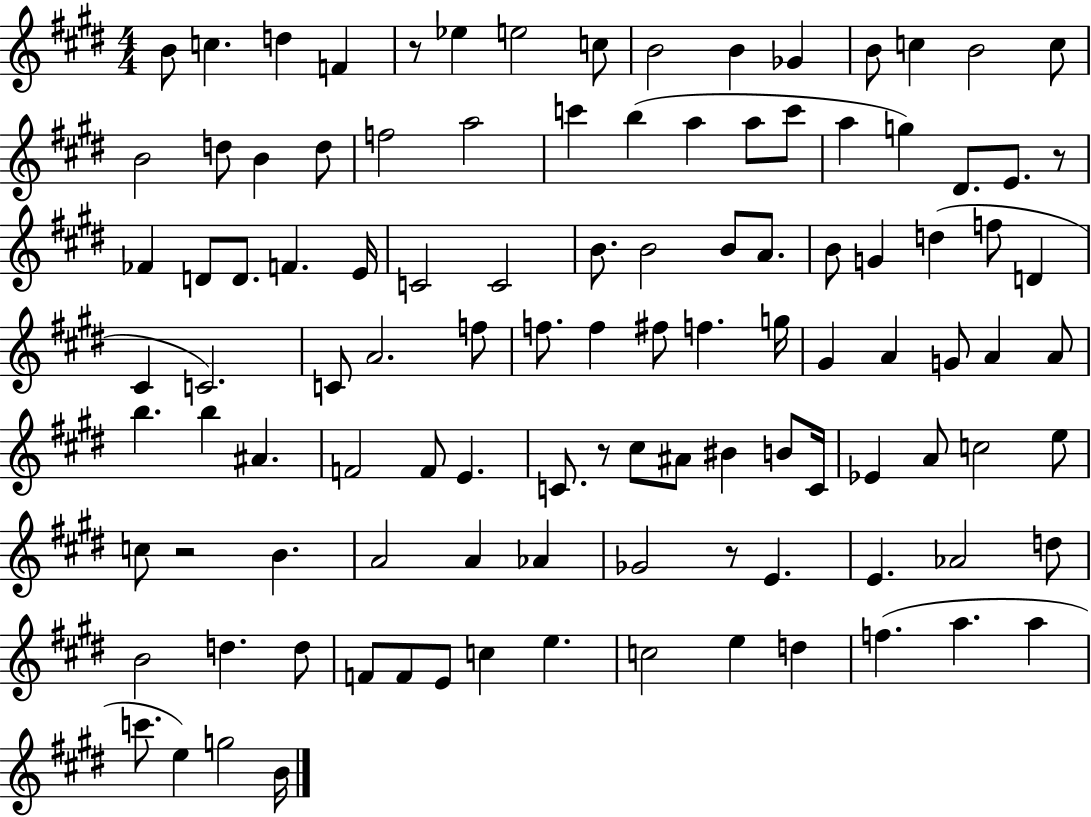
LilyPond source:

{
  \clef treble
  \numericTimeSignature
  \time 4/4
  \key e \major
  b'8 c''4. d''4 f'4 | r8 ees''4 e''2 c''8 | b'2 b'4 ges'4 | b'8 c''4 b'2 c''8 | \break b'2 d''8 b'4 d''8 | f''2 a''2 | c'''4 b''4( a''4 a''8 c'''8 | a''4 g''4) dis'8. e'8. r8 | \break fes'4 d'8 d'8. f'4. e'16 | c'2 c'2 | b'8. b'2 b'8 a'8. | b'8 g'4 d''4( f''8 d'4 | \break cis'4 c'2.) | c'8 a'2. f''8 | f''8. f''4 fis''8 f''4. g''16 | gis'4 a'4 g'8 a'4 a'8 | \break b''4. b''4 ais'4. | f'2 f'8 e'4. | c'8. r8 cis''8 ais'8 bis'4 b'8 c'16 | ees'4 a'8 c''2 e''8 | \break c''8 r2 b'4. | a'2 a'4 aes'4 | ges'2 r8 e'4. | e'4. aes'2 d''8 | \break b'2 d''4. d''8 | f'8 f'8 e'8 c''4 e''4. | c''2 e''4 d''4 | f''4.( a''4. a''4 | \break c'''8. e''4) g''2 b'16 | \bar "|."
}